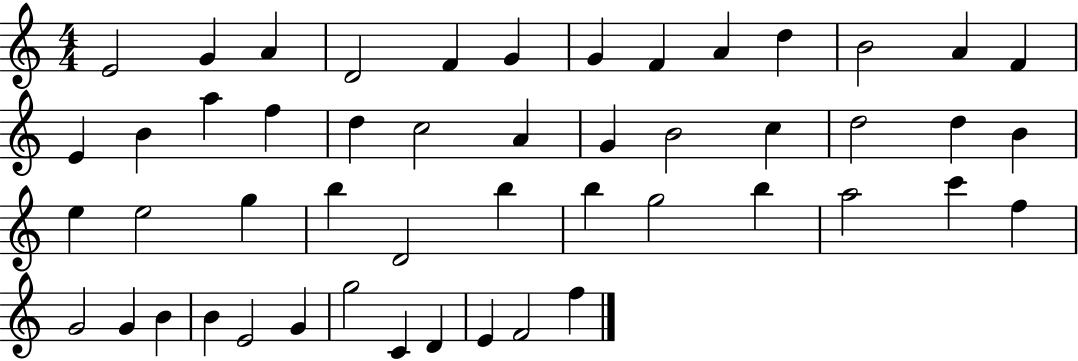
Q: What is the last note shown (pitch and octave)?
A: F5